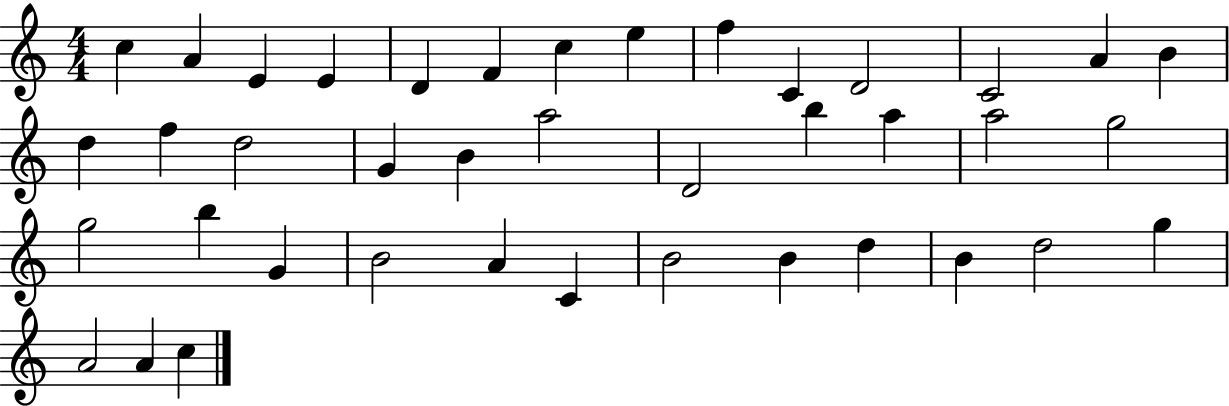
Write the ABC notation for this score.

X:1
T:
M:4/4
L:1/8
K:C
c2 A2 E2 E2 | D2 F2 c2 e2 | f2 C2 D4 | C4 A2 B2 |
d2 f2 d4 | G2 B2 a4 | D4 b2 a2 | a4 g4 |
g4 b2 G2 | B4 A2 C2 | B4 B2 d2 | B2 d4 g2 |
A4 A2 c2 |]